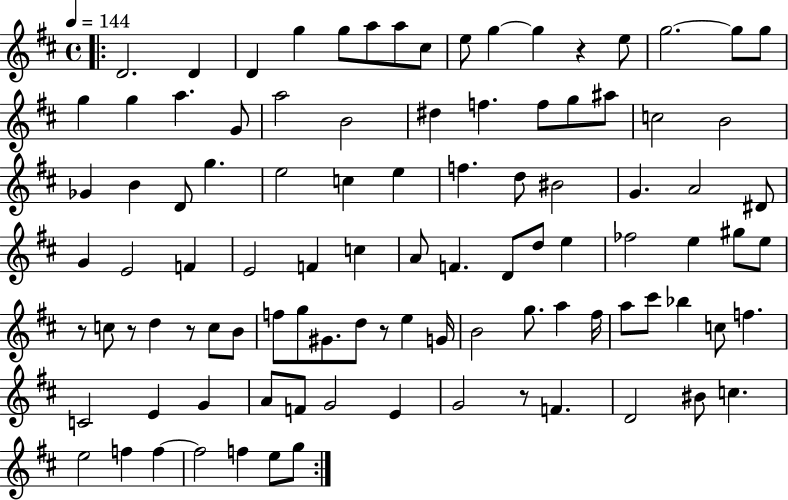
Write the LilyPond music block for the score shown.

{
  \clef treble
  \time 4/4
  \defaultTimeSignature
  \key d \major
  \tempo 4 = 144
  \repeat volta 2 { \bar ".|:" d'2. d'4 | d'4 g''4 g''8 a''8 a''8 cis''8 | e''8 g''4~ g''4 r4 e''8 | g''2.~ g''8 g''8 | \break g''4 g''4 a''4. g'8 | a''2 b'2 | dis''4 f''4. f''8 g''8 ais''8 | c''2 b'2 | \break ges'4 b'4 d'8 g''4. | e''2 c''4 e''4 | f''4. d''8 bis'2 | g'4. a'2 dis'8 | \break g'4 e'2 f'4 | e'2 f'4 c''4 | a'8 f'4. d'8 d''8 e''4 | fes''2 e''4 gis''8 e''8 | \break r8 c''8 r8 d''4 r8 c''8 b'8 | f''8 g''8 gis'8. d''8 r8 e''4 g'16 | b'2 g''8. a''4 fis''16 | a''8 cis'''8 bes''4 c''8 f''4. | \break c'2 e'4 g'4 | a'8 f'8 g'2 e'4 | g'2 r8 f'4. | d'2 bis'8 c''4. | \break e''2 f''4 f''4~ | f''2 f''4 e''8 g''8 | }
}